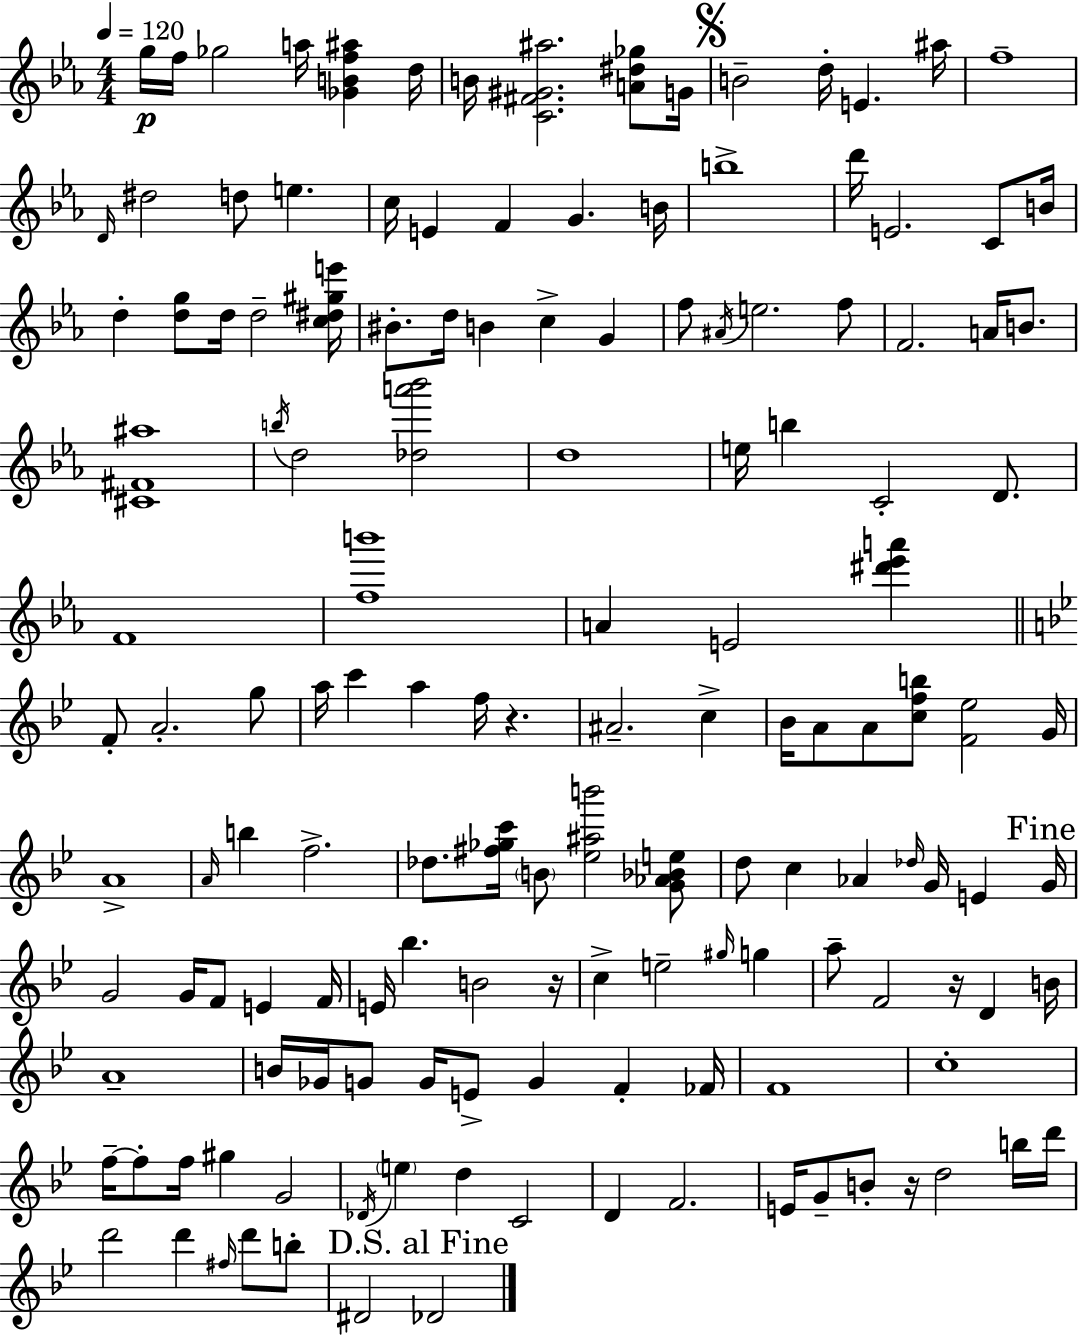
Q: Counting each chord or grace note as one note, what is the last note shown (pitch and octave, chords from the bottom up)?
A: Db4